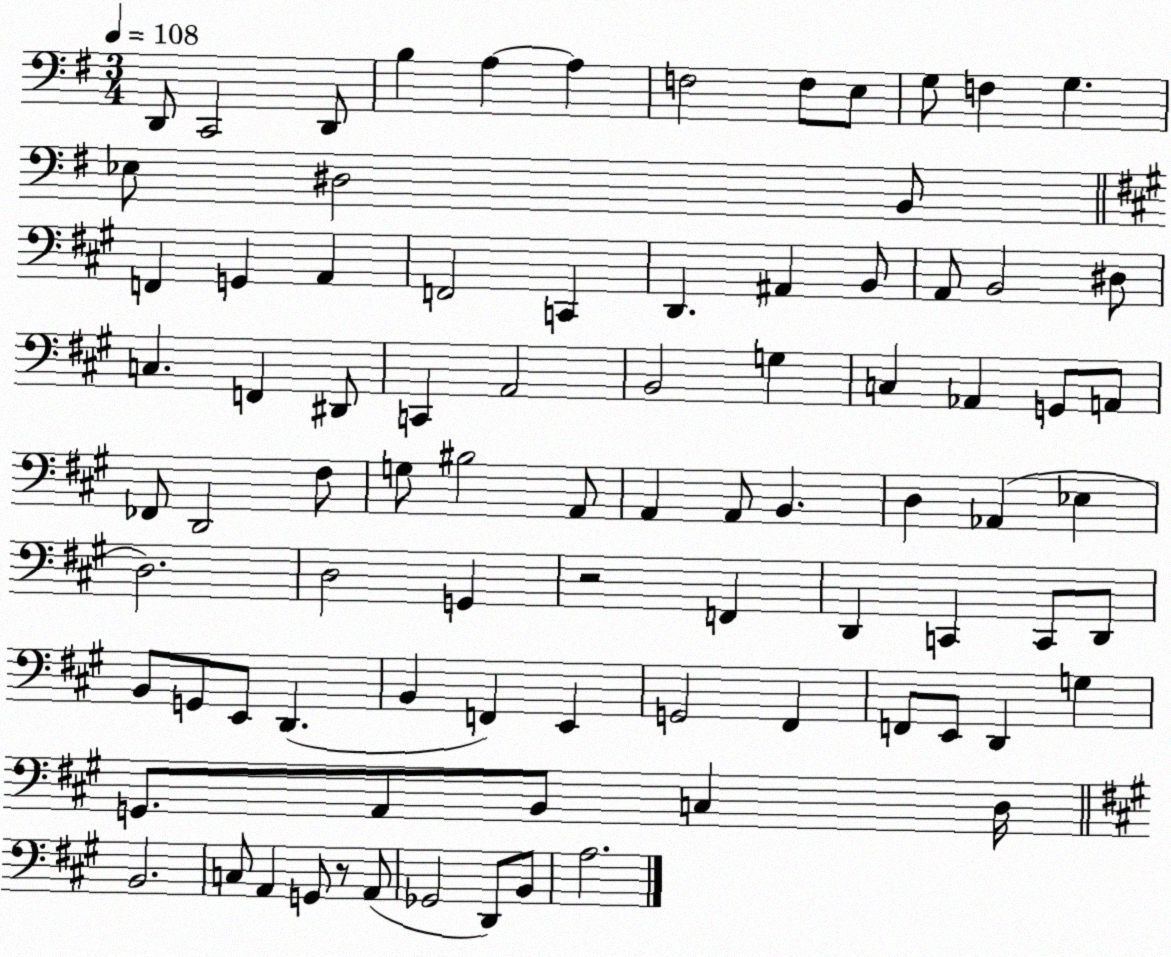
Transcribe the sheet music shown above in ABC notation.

X:1
T:
M:3/4
L:1/8
Q:1/4=108
K:G clef=bass
D,, C,,4 D,, | B,2 A,2- A,2 | =F,4 =F, E, | G, =F,2 G,3 |
_E, ^D,4 B,, ||
K:A clef=bass
=F,,2 =G,,2 A,,2 | =F,,4 =C,,2 | D,,3 ^A,,2 B,, | A,, B,,4 ^D, |
=C,3 =F,,2 ^D,, | =C,,2 A,,4 | B,,4 =G,2 | =C,2 _A,,2 =G,, =A,, |
_F,, D,,4 ^F, | =G, ^B,4 A,, | A,,2 A,, B,,3 | D,2 (_A,,2 _E,2 |
D,6) | D,4 =G,,2 | z4 =F,,2 | D,,2 =C,,2 =C,, D,, |
B,, =G,, E,, (D,,3 | B,,2 =F,,2) E,,2 | =G,,4 F,,2 | =F,, E,, D,,2 =G,2 |
=G,,3/2 A,, B,, =C,2 D,/2 ||
K:A clef=bass
B,,6 | =C, A,,2 =G,, z (A,, | _G,,4 D,,) B,, | A,6 |]